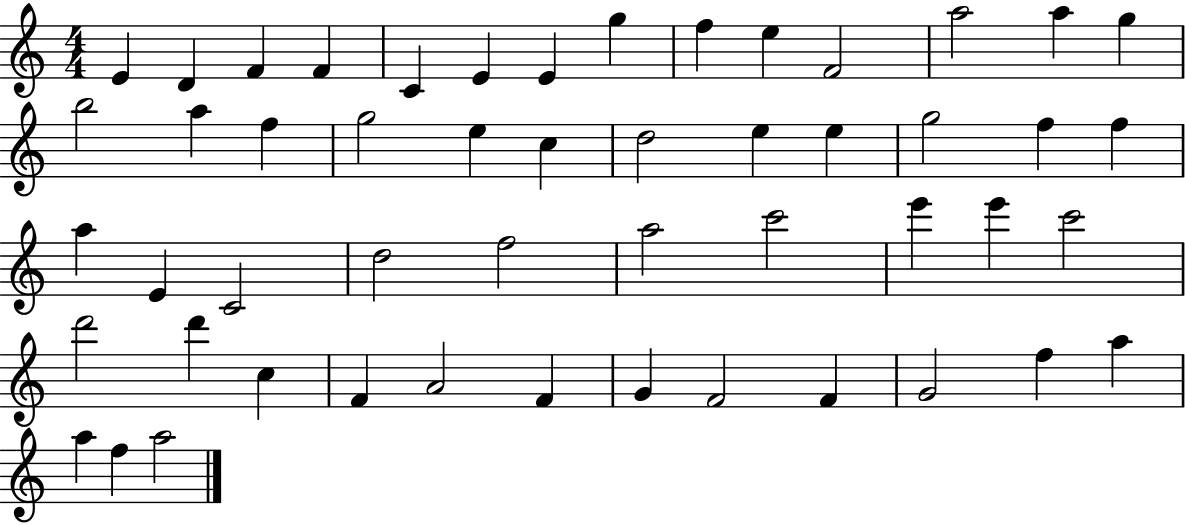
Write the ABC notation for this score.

X:1
T:
M:4/4
L:1/8
K:C
E2 D2 F2 F2 | C2 E2 E2 g2 | f2 e2 F4 | a4 a2 g2 |
b4 a2 f2 | g4 e2 c2 | d4 e2 e2 | g4 f2 f2 |
a2 E2 C4 | d4 f4 | a4 c'4 | e'2 e'2 c'4 |
d'4 d'2 c2 | F2 A4 F2 | G2 F4 F2 | G4 f2 a2 |
a2 f2 a4 |]